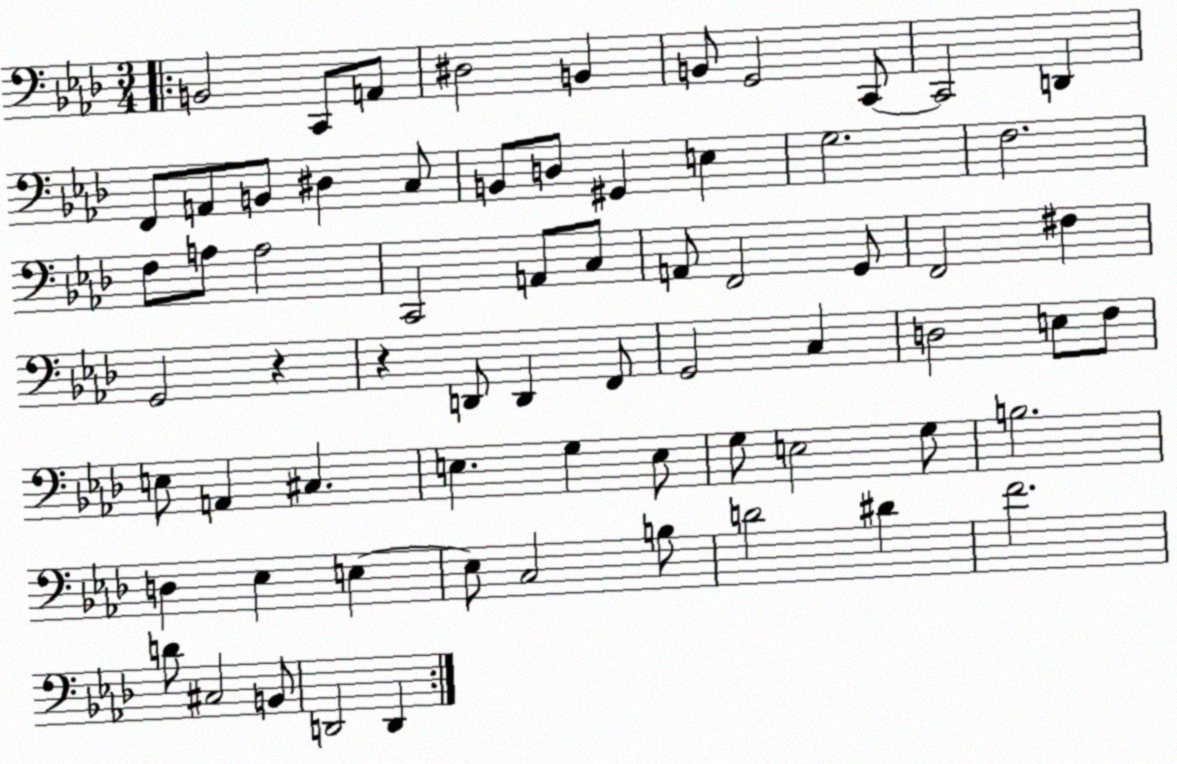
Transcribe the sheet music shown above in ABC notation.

X:1
T:
M:3/4
L:1/8
K:Ab clef=bass
|: =B,,4 C,, =A,, | ^D,4 =B,,2 | =B,, G,,4 C,,- | C,,4 =D,,2 |
F,, =A,, =B,, ^D,2 C, | =B,, =D, ^G,,2 =E,2 | G,6 | F,6 |
F, =A, =A,4 | C,,4 =A,, C, | =A,, F,,4 G,, | F,,4 ^F,2 |
G,,4 z2 | z2 =D,, =D,,2 F,, | G,,4 C,2 | =D,4 =E, F, |
=E, =A,,2 ^C,3 | =E,3 G,2 =E, | G, =E,4 G, | =B,6 |
=D,2 E,2 =E,2- | =E, C,4 =B, | =D4 ^D2 | F6 |
=D ^C,4 =B,, | =D,,4 =D,,2 :|